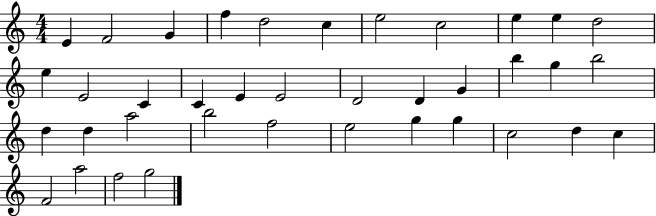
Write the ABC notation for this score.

X:1
T:
M:4/4
L:1/8
K:C
E2 F4 G2 | f2 d4 c2 | e4 c4 | e2 e2 d4 |
e2 E4 C2 | C2 E2 E4 | D4 D2 G2 | b2 g2 b4 |
d2 d2 a4 | b4 f4 | e4 g2 g2 | c4 d2 c2 |
F4 a4 | f4 g4 |]